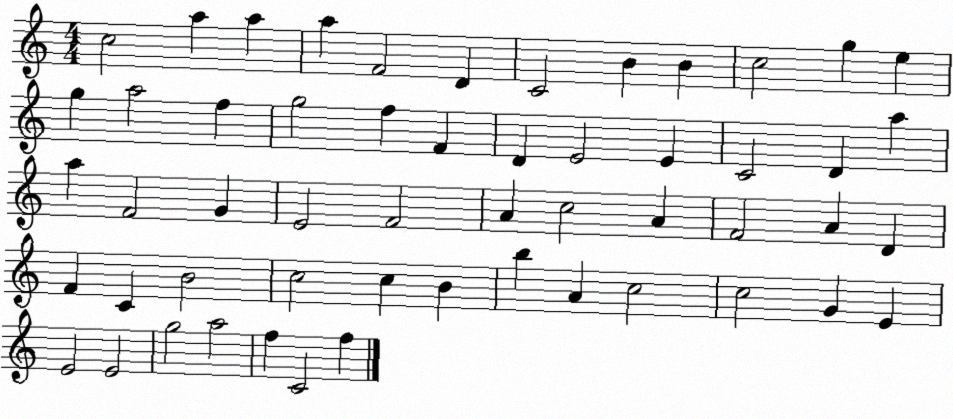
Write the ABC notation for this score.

X:1
T:
M:4/4
L:1/8
K:C
c4 a2 a2 | a2 F4 D2 | C4 B2 B2 | c4 g2 e2 |
g2 a4 f2 | g4 f2 F2 | D2 E4 E2 | C4 D2 a2 |
a2 F4 G2 | E4 F4 | A2 c4 A2 | F4 A2 D2 |
F2 C2 B4 | c4 c2 B2 | b2 A2 c4 | c4 G2 E2 |
E4 E4 | g4 a4 | f2 C4 f2 |]